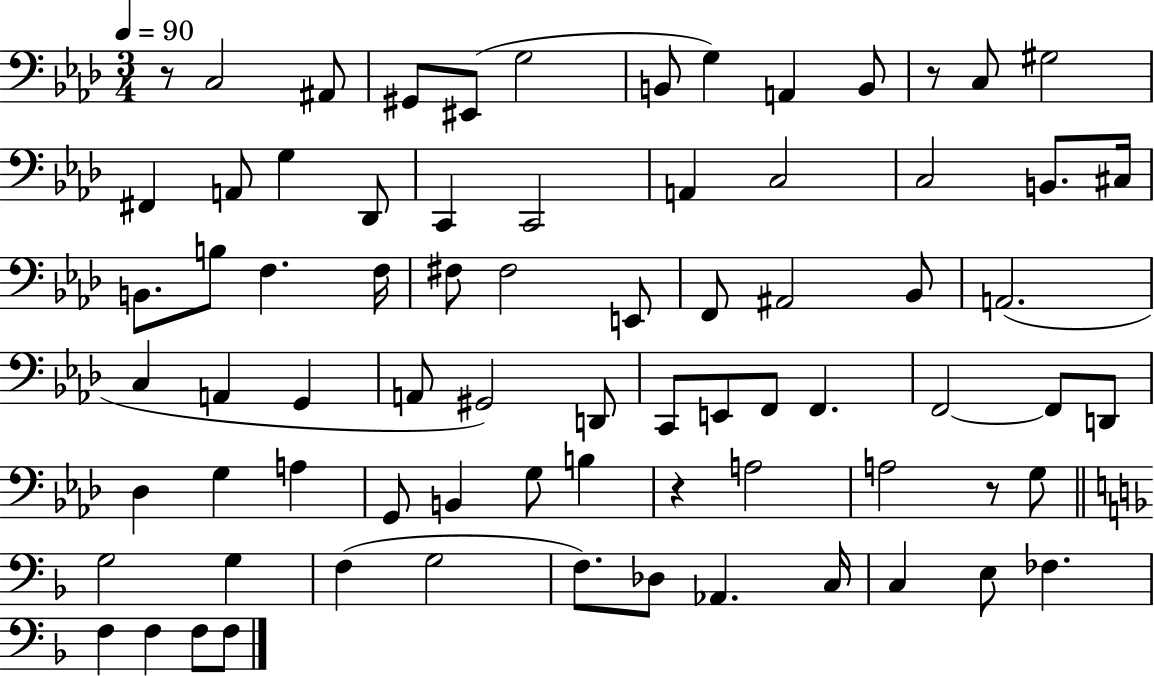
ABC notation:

X:1
T:
M:3/4
L:1/8
Q:1/4=90
K:Ab clef=bass
z C,4 ^A,, | ^G,, (^E,, =G,4 | =B,, G,2) =A,,2 =B,, | z C, ^G,4 |
^F,,2 =A,, G,2 D,, | C,,2 C,,4 | =A,,2 C,4 | C,4 =B,,3/2 ^C,/2 |
=B,,3/2 =B, F,3 F,/2 | ^F, ^F,4 =E,, | F,, ^A,,4 B,, | (=A,,6 |
C,2 =A,,2 G,,2 | =A,, ^G,,4) =D,, | C,, =E,, F,, F,,3 | F,,4- F,, =D,, |
D,2 G,2 =A,2 | G,, =B,,2 G, =B,2 | z2 =A,4 | =A,4 z G, ||
K:F clef=bass
G,4 G,2 | (F,2 G,4 | F,3/2) _D, _A,,3 C,/2 | C,2 E, _F,3 |
F,2 F,2 F, F, |]